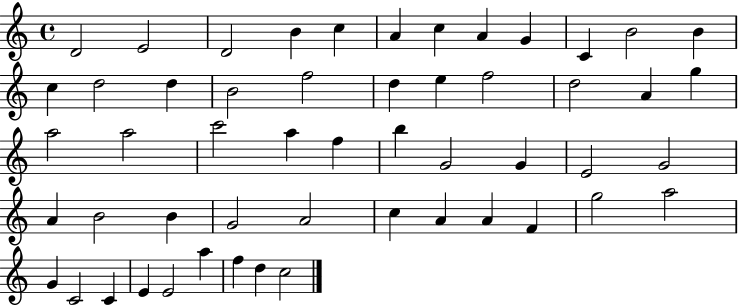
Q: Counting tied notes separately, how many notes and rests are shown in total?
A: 53